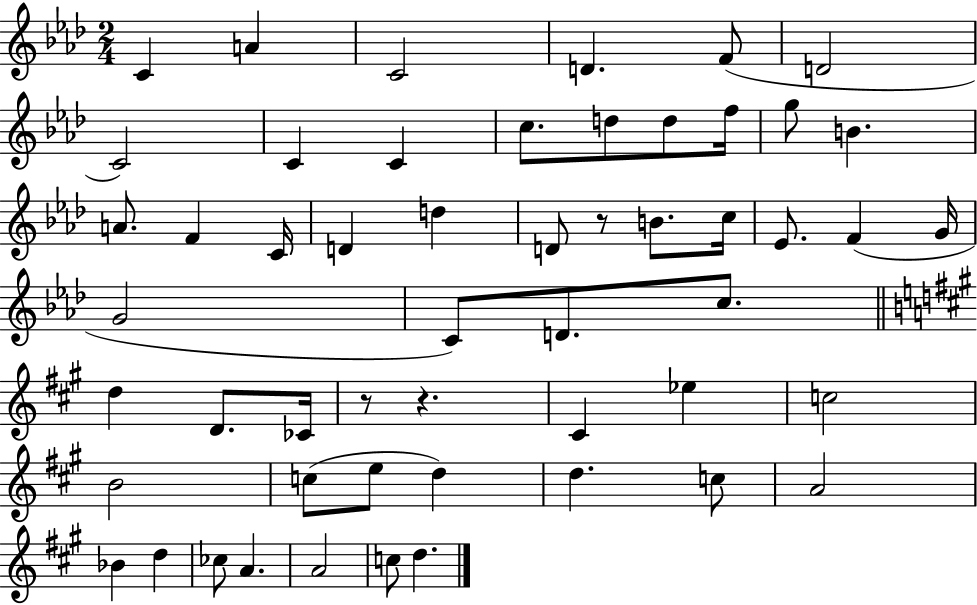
{
  \clef treble
  \numericTimeSignature
  \time 2/4
  \key aes \major
  c'4 a'4 | c'2 | d'4. f'8( | d'2 | \break c'2) | c'4 c'4 | c''8. d''8 d''8 f''16 | g''8 b'4. | \break a'8. f'4 c'16 | d'4 d''4 | d'8 r8 b'8. c''16 | ees'8. f'4( g'16 | \break g'2 | c'8) d'8. c''8. | \bar "||" \break \key a \major d''4 d'8. ces'16 | r8 r4. | cis'4 ees''4 | c''2 | \break b'2 | c''8( e''8 d''4) | d''4. c''8 | a'2 | \break bes'4 d''4 | ces''8 a'4. | a'2 | c''8 d''4. | \break \bar "|."
}